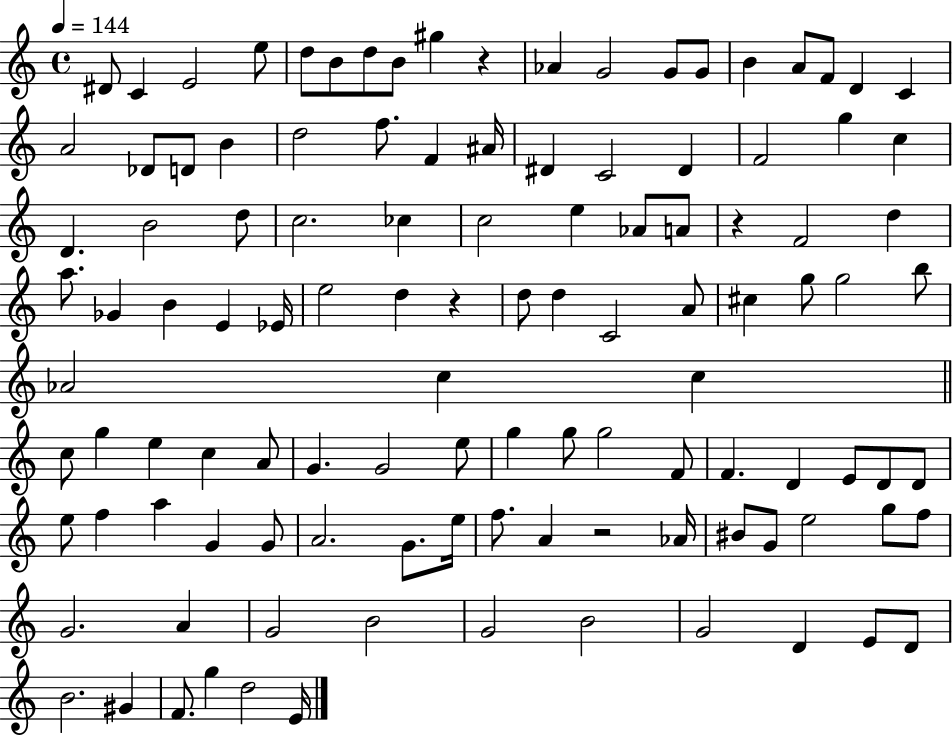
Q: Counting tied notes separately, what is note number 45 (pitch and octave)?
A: Gb4